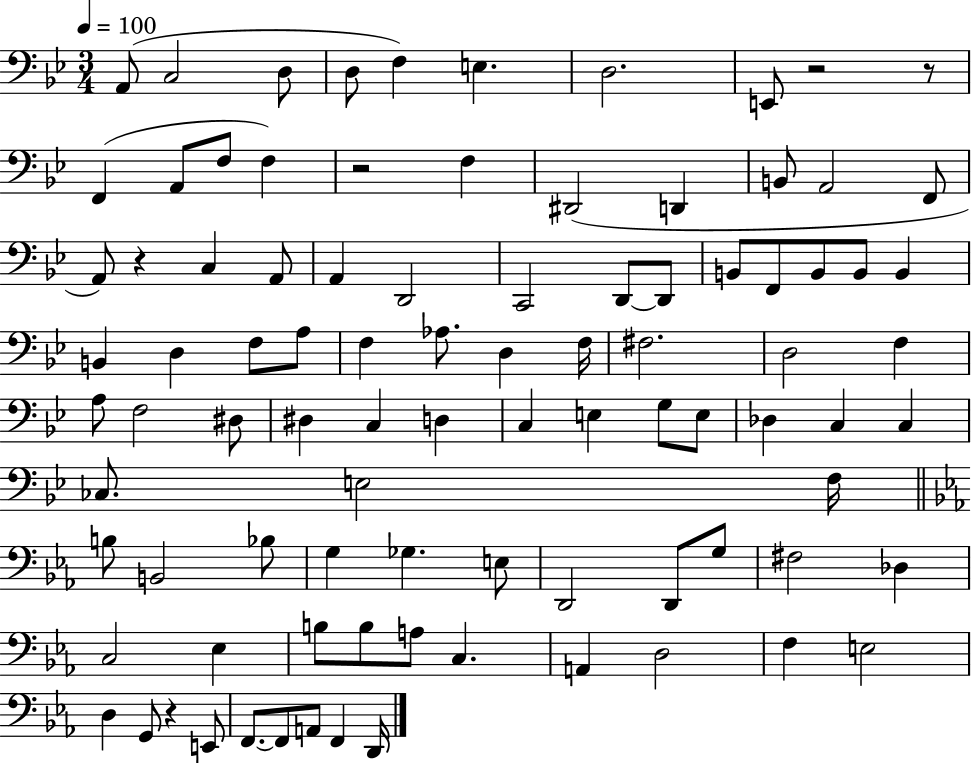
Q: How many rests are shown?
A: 5